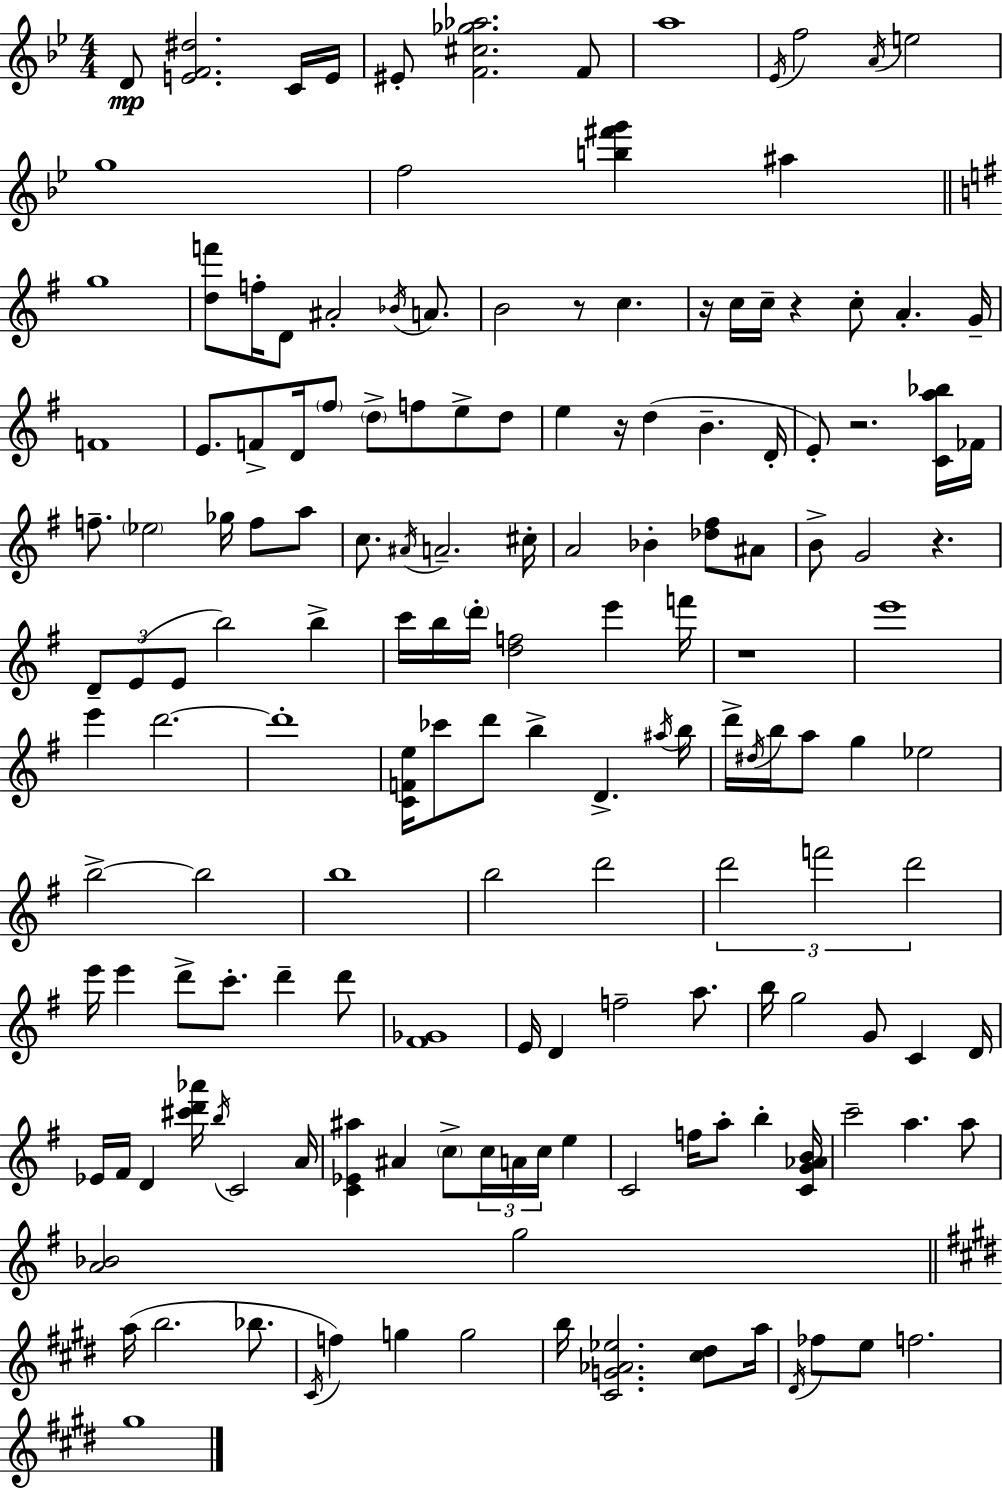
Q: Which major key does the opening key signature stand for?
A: Bb major